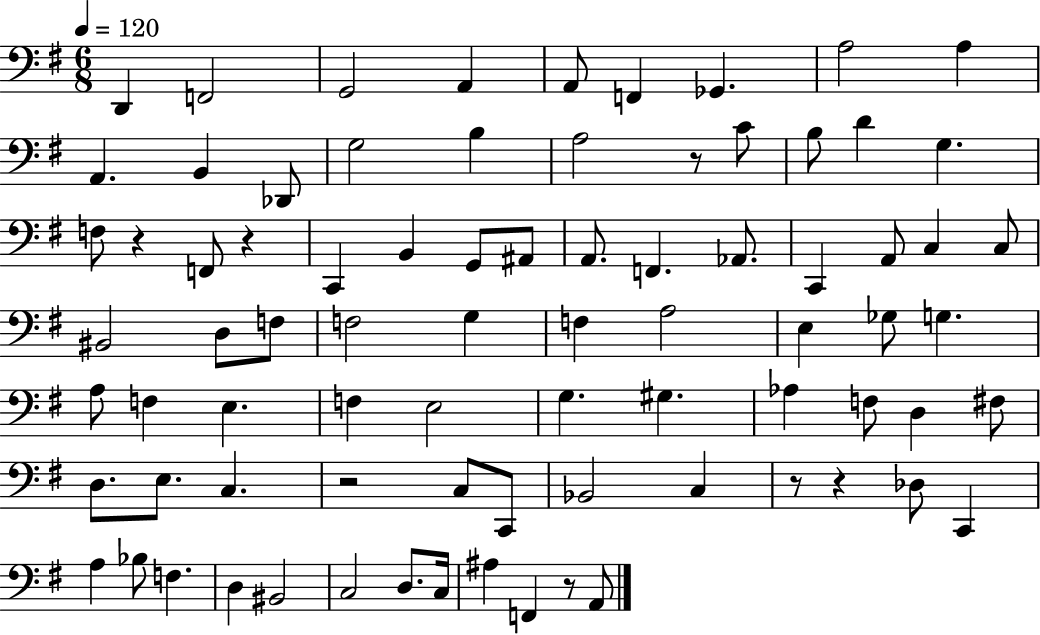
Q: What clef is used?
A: bass